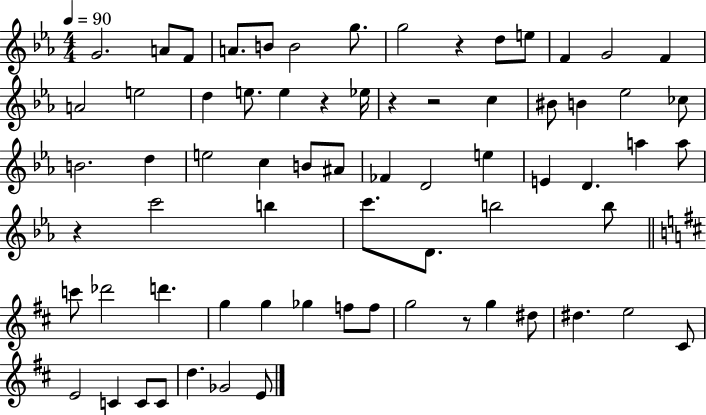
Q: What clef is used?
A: treble